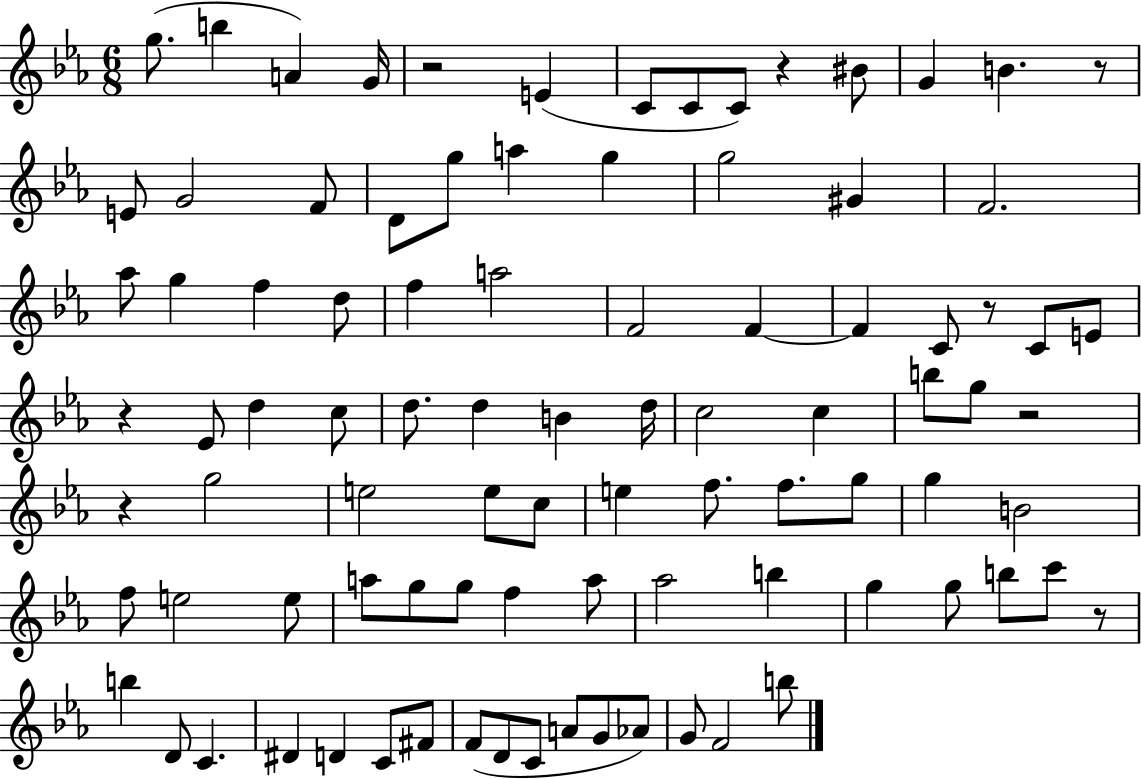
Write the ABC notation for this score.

X:1
T:
M:6/8
L:1/8
K:Eb
(g3/2 =b2 =A2) G/2 | z4 (=E2 | C C C) z2 ^B | G2 =B3 z |
=E G4 F | D g =a2 g2 | g4 ^G2 | F6 |
a g2 f2 d | f2 =a4 | F4 F2- | F2 C z C =E |
z2 E d2 c | d3/2 d2 =B2 d/2 | c4 c2 | =b g z4 |
z2 g4 | =e4 =e c | =e2 f3/2 f3/2 g | g2 =B4 |
f =e4 =e | =a g g f2 =a | a4 =b2 | g2 g =b c' z |
=b2 D C3 | ^D2 =D2 C ^F | (F D C =A G _A) | G F4 =b |]